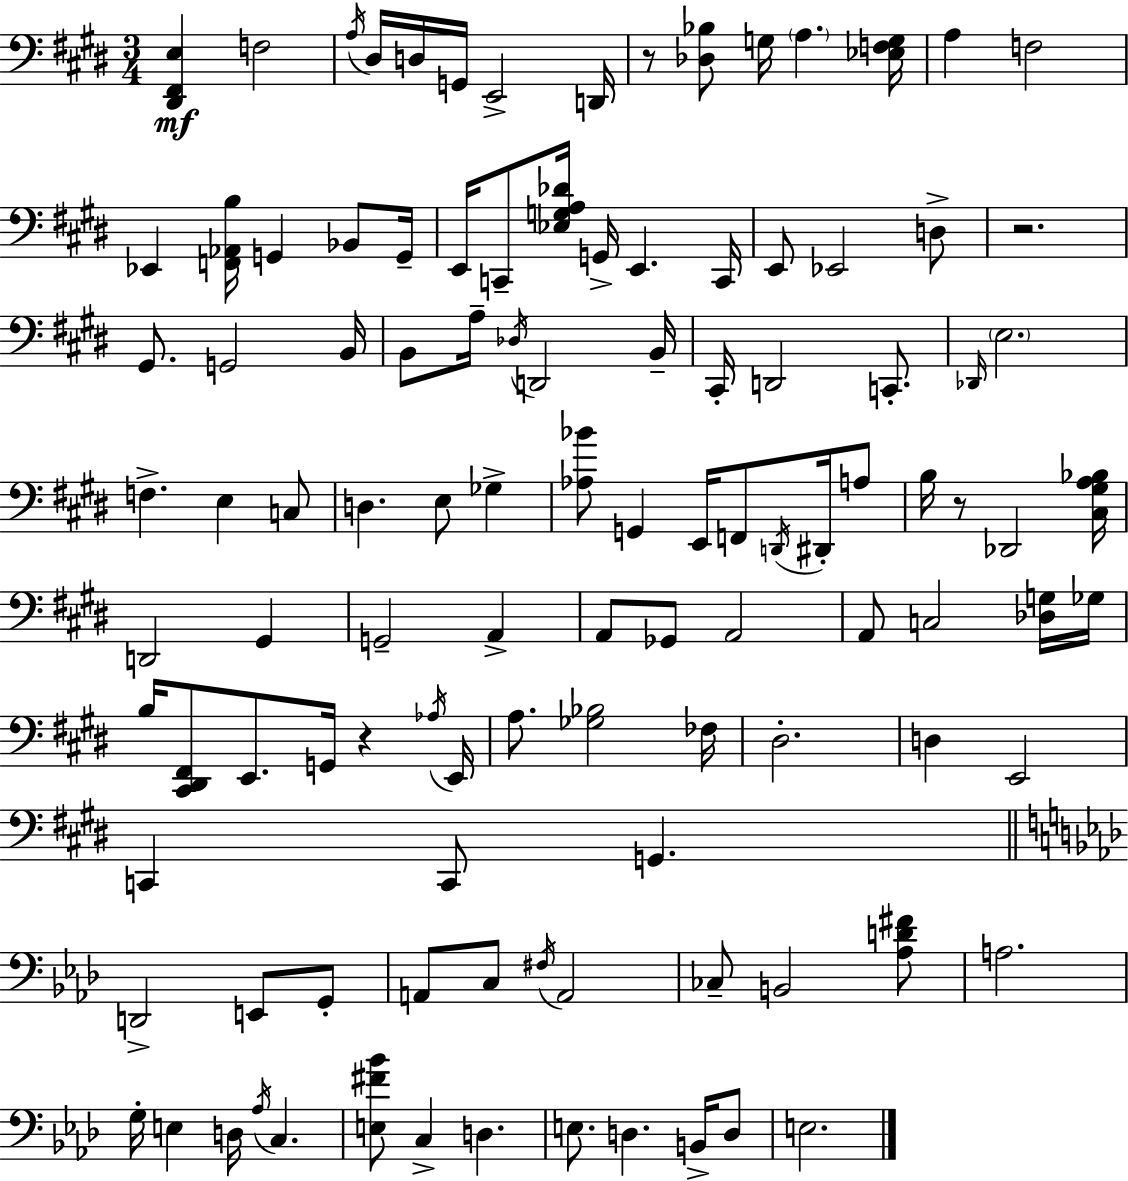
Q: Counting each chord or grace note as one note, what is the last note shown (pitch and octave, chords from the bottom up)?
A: E3